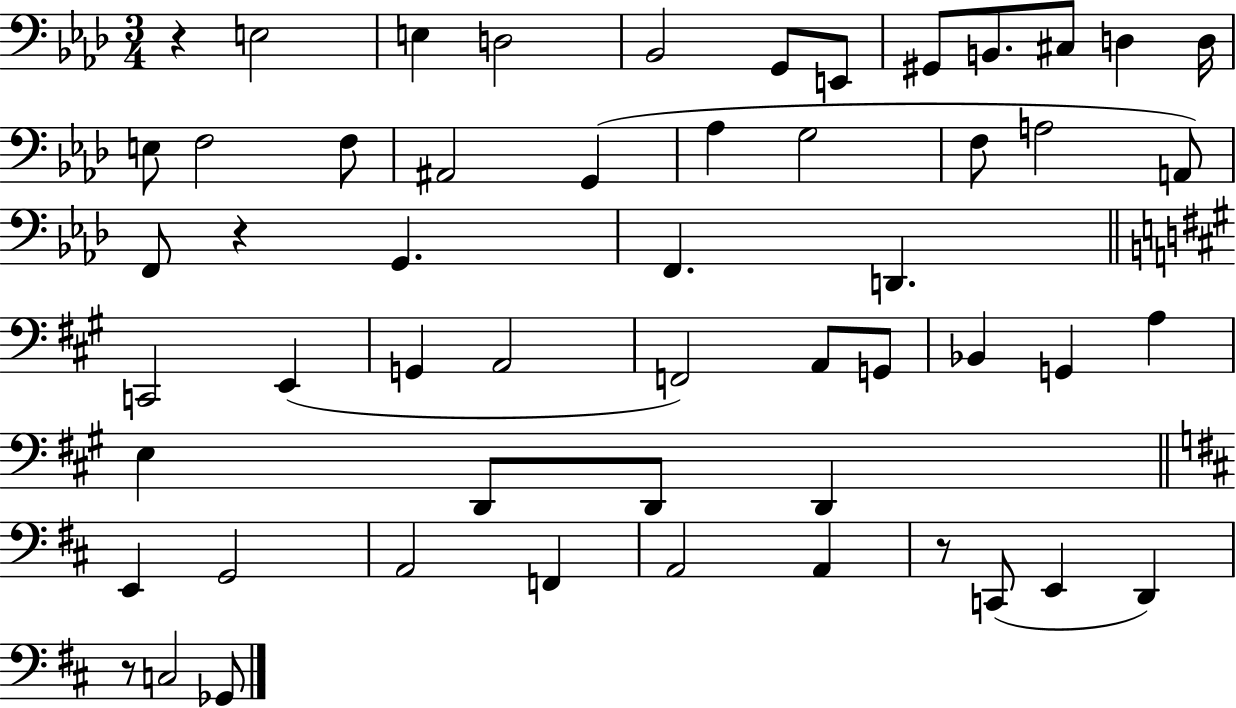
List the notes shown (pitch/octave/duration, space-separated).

R/q E3/h E3/q D3/h Bb2/h G2/e E2/e G#2/e B2/e. C#3/e D3/q D3/s E3/e F3/h F3/e A#2/h G2/q Ab3/q G3/h F3/e A3/h A2/e F2/e R/q G2/q. F2/q. D2/q. C2/h E2/q G2/q A2/h F2/h A2/e G2/e Bb2/q G2/q A3/q E3/q D2/e D2/e D2/q E2/q G2/h A2/h F2/q A2/h A2/q R/e C2/e E2/q D2/q R/e C3/h Gb2/e